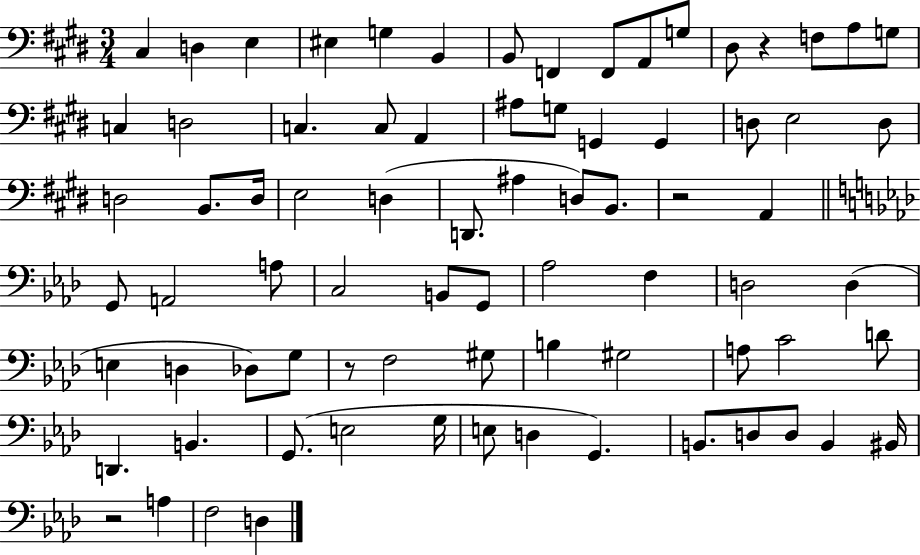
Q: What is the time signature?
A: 3/4